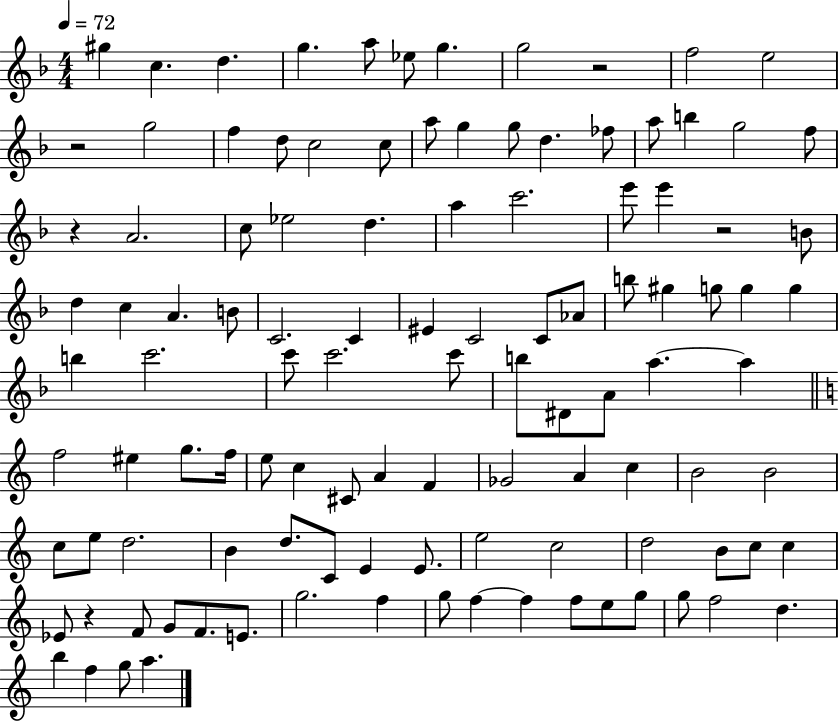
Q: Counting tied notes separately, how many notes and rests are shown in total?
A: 111